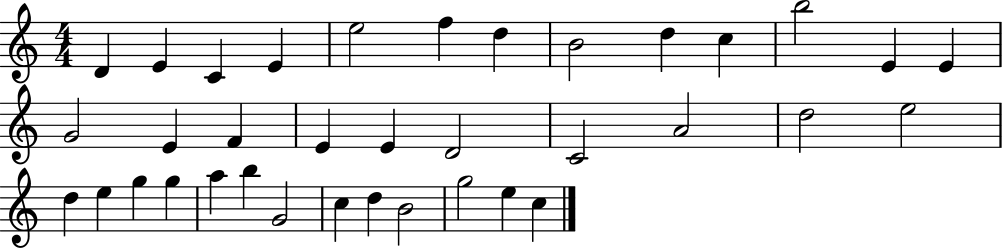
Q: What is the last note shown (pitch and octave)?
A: C5